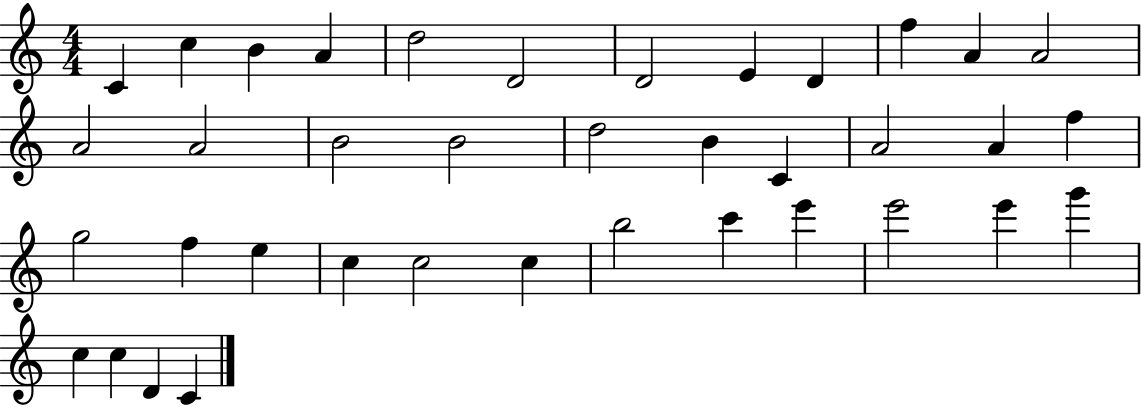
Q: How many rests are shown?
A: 0